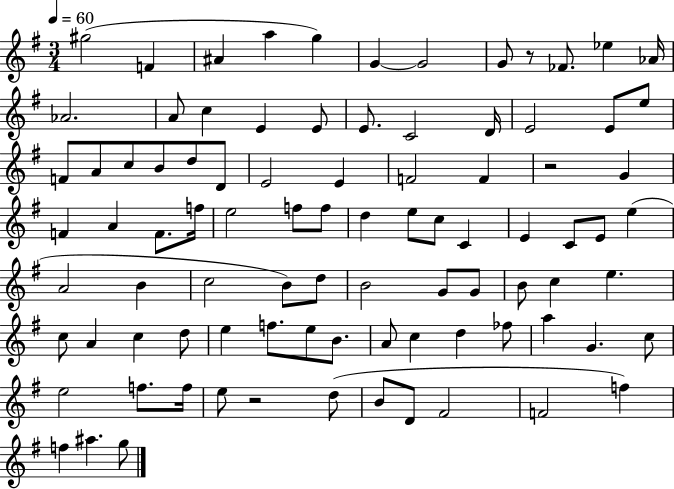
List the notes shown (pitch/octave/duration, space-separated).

G#5/h F4/q A#4/q A5/q G5/q G4/q G4/h G4/e R/e Fb4/e. Eb5/q Ab4/s Ab4/h. A4/e C5/q E4/q E4/e E4/e. C4/h D4/s E4/h E4/e E5/e F4/e A4/e C5/e B4/e D5/e D4/e E4/h E4/q F4/h F4/q R/h G4/q F4/q A4/q F4/e. F5/s E5/h F5/e F5/e D5/q E5/e C5/e C4/q E4/q C4/e E4/e E5/q A4/h B4/q C5/h B4/e D5/e B4/h G4/e G4/e B4/e C5/q E5/q. C5/e A4/q C5/q D5/e E5/q F5/e. E5/e B4/e. A4/e C5/q D5/q Fb5/e A5/q G4/q. C5/e E5/h F5/e. F5/s E5/e R/h D5/e B4/e D4/e F#4/h F4/h F5/q F5/q A#5/q. G5/e